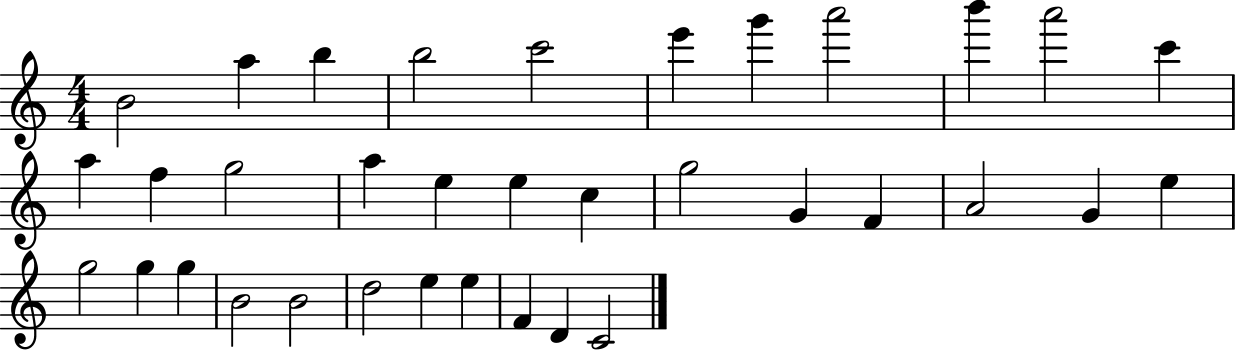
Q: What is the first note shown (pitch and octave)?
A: B4